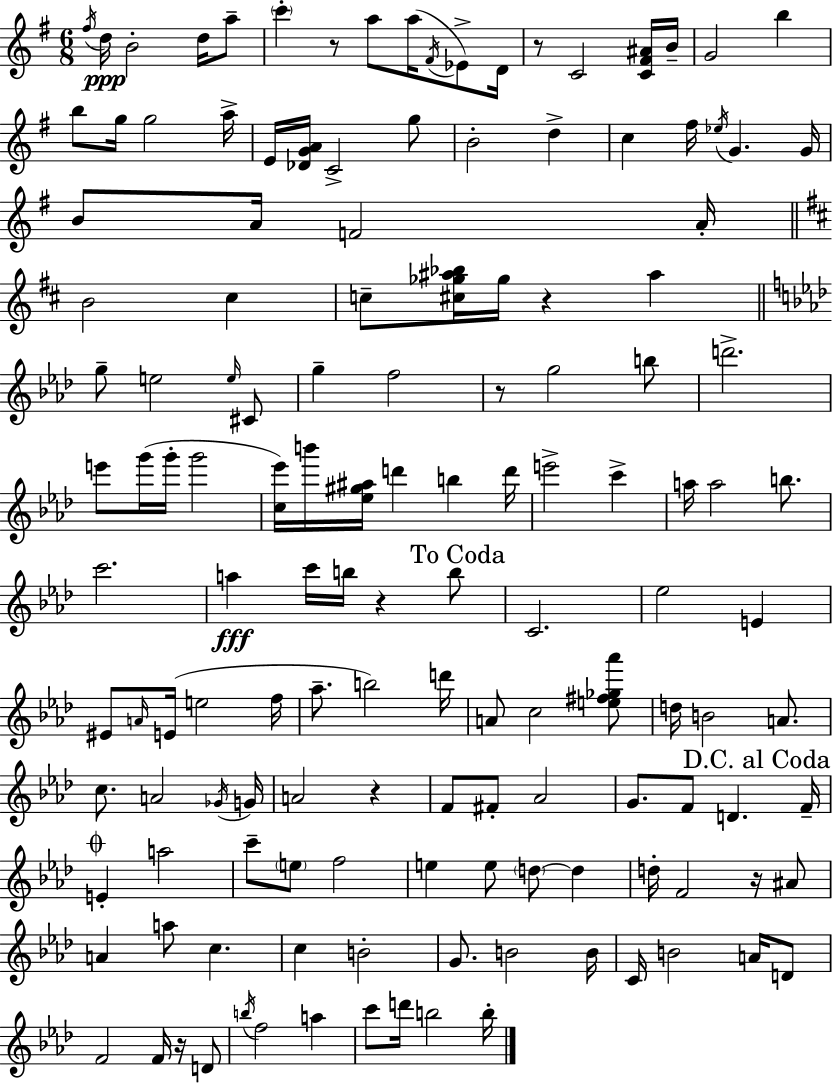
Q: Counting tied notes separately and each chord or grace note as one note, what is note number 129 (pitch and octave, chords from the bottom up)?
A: A5